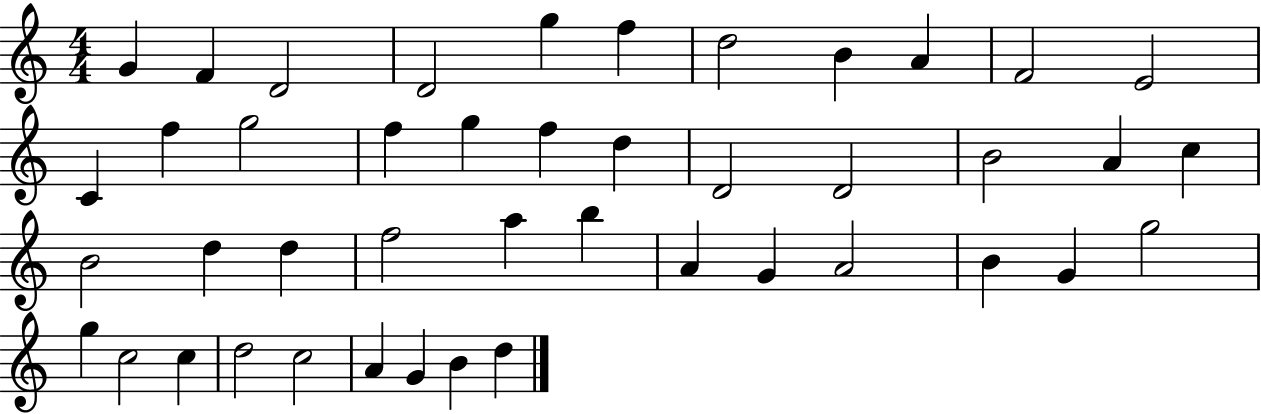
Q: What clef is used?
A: treble